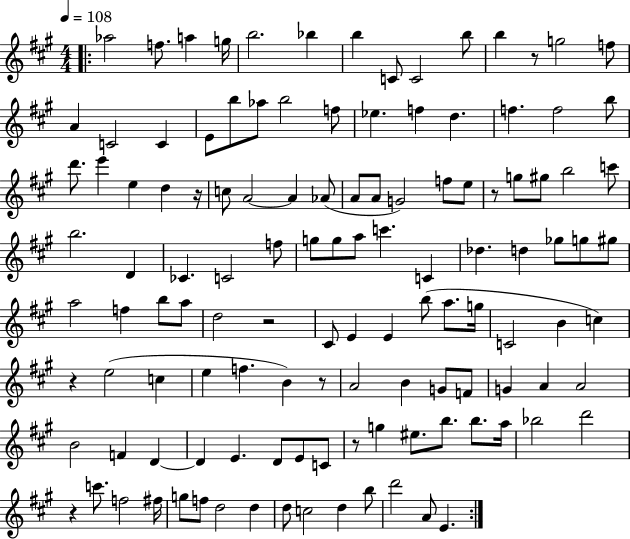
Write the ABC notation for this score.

X:1
T:
M:4/4
L:1/8
Q:1/4=108
K:A
|: _a4 =f3/2 =a2 =g/2 | b6 _b2 | b2 =C =C4 b | b2 z =g4 =f |
A2 =C4 =C2 | E b _a b4 =f | _e3 =f2 d3 | =f3 =f4 b |
d'3/2 e'2 e2 d2 z/2 | =c A4- A2 (_A | A A =G4) =f e | z =g ^g b4 =c' |
b6 D2 | _C3 =C4 =f | =g =g a =c'3 =C2 | _d3 =d2 _g =g ^g |
a4 =f2 b a | d4 z4 | C E2 E2 (b a3/2 =g/2 | =C4 B2 =c2) |
z2 (e4 =c2 | e2 =f3 B2) z | A4 B2 =G =F | =G2 A2 A4 |
B4 =F2 D2- | D2 E3 D E =C | z =g2 ^e3/2 b3/2 b3/2 a/2 | _b4 d'4 |
z2 =c'3/2 =f4 ^f/2 | =g =f d4 d2 | d =c4 d2 b | d'4 A E3 :|